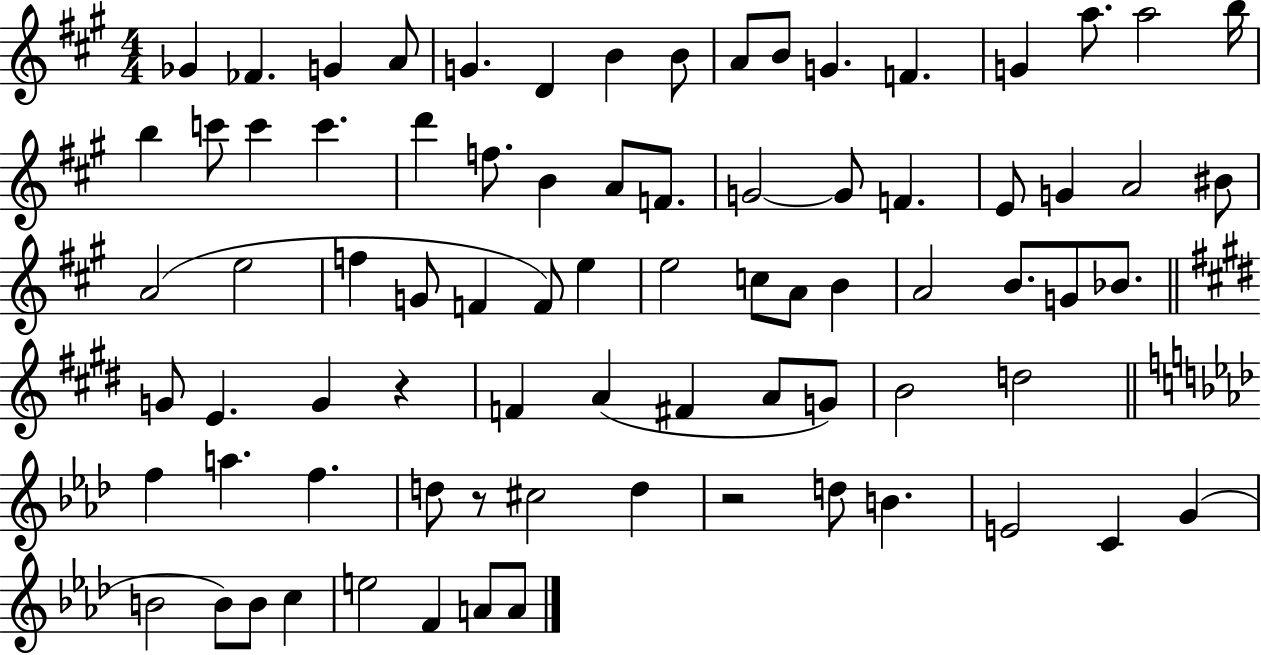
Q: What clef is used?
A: treble